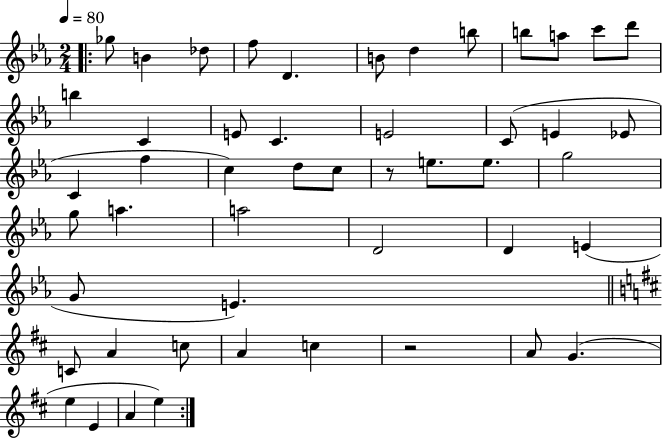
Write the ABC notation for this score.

X:1
T:
M:2/4
L:1/8
Q:1/4=80
K:Eb
|: _g =B2 _d | f D3 | =B d2 =b | =b =a c' d' |
=b2 C2 | =E C3 | =E4 | (C =E2 _E |
C2 f2 | c2) d c | z =e3/2 =e3/2 | g4 |
g =a3 | =a4 | D4 | D2 (=E2 |
G =E3) ||
K:Bm
=C A2 =c | A2 =c2 | z4 | A (G3 |
e2 E2 | A2 e2) :|